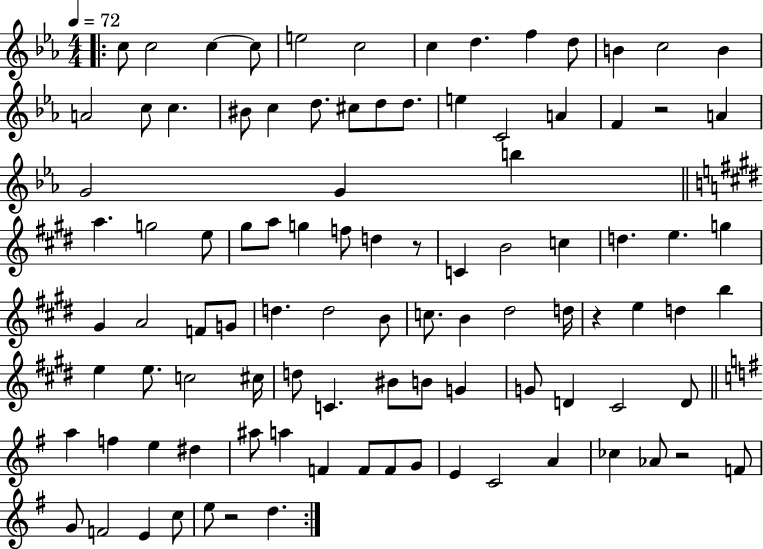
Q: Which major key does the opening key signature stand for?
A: Eb major